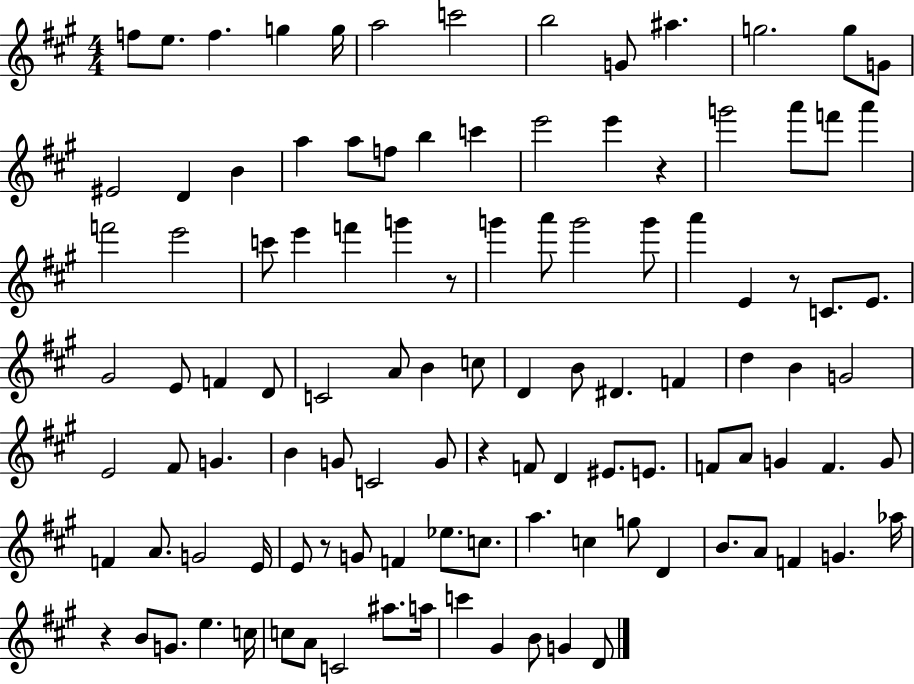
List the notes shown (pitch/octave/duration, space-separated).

F5/e E5/e. F5/q. G5/q G5/s A5/h C6/h B5/h G4/e A#5/q. G5/h. G5/e G4/e E#4/h D4/q B4/q A5/q A5/e F5/e B5/q C6/q E6/h E6/q R/q G6/h A6/e F6/e A6/q F6/h E6/h C6/e E6/q F6/q G6/q R/e G6/q A6/e G6/h G6/e A6/q E4/q R/e C4/e. E4/e. G#4/h E4/e F4/q D4/e C4/h A4/e B4/q C5/e D4/q B4/e D#4/q. F4/q D5/q B4/q G4/h E4/h F#4/e G4/q. B4/q G4/e C4/h G4/e R/q F4/e D4/q E#4/e. E4/e. F4/e A4/e G4/q F4/q. G4/e F4/q A4/e. G4/h E4/s E4/e R/e G4/e F4/q Eb5/e. C5/e. A5/q. C5/q G5/e D4/q B4/e. A4/e F4/q G4/q. Ab5/s R/q B4/e G4/e. E5/q. C5/s C5/e A4/e C4/h A#5/e. A5/s C6/q G#4/q B4/e G4/q D4/e